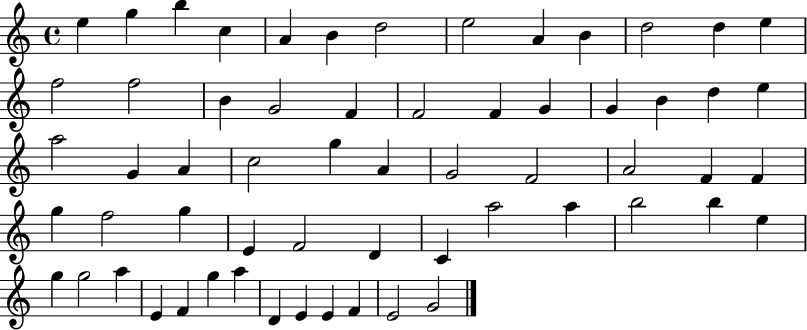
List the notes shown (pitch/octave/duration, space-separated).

E5/q G5/q B5/q C5/q A4/q B4/q D5/h E5/h A4/q B4/q D5/h D5/q E5/q F5/h F5/h B4/q G4/h F4/q F4/h F4/q G4/q G4/q B4/q D5/q E5/q A5/h G4/q A4/q C5/h G5/q A4/q G4/h F4/h A4/h F4/q F4/q G5/q F5/h G5/q E4/q F4/h D4/q C4/q A5/h A5/q B5/h B5/q E5/q G5/q G5/h A5/q E4/q F4/q G5/q A5/q D4/q E4/q E4/q F4/q E4/h G4/h